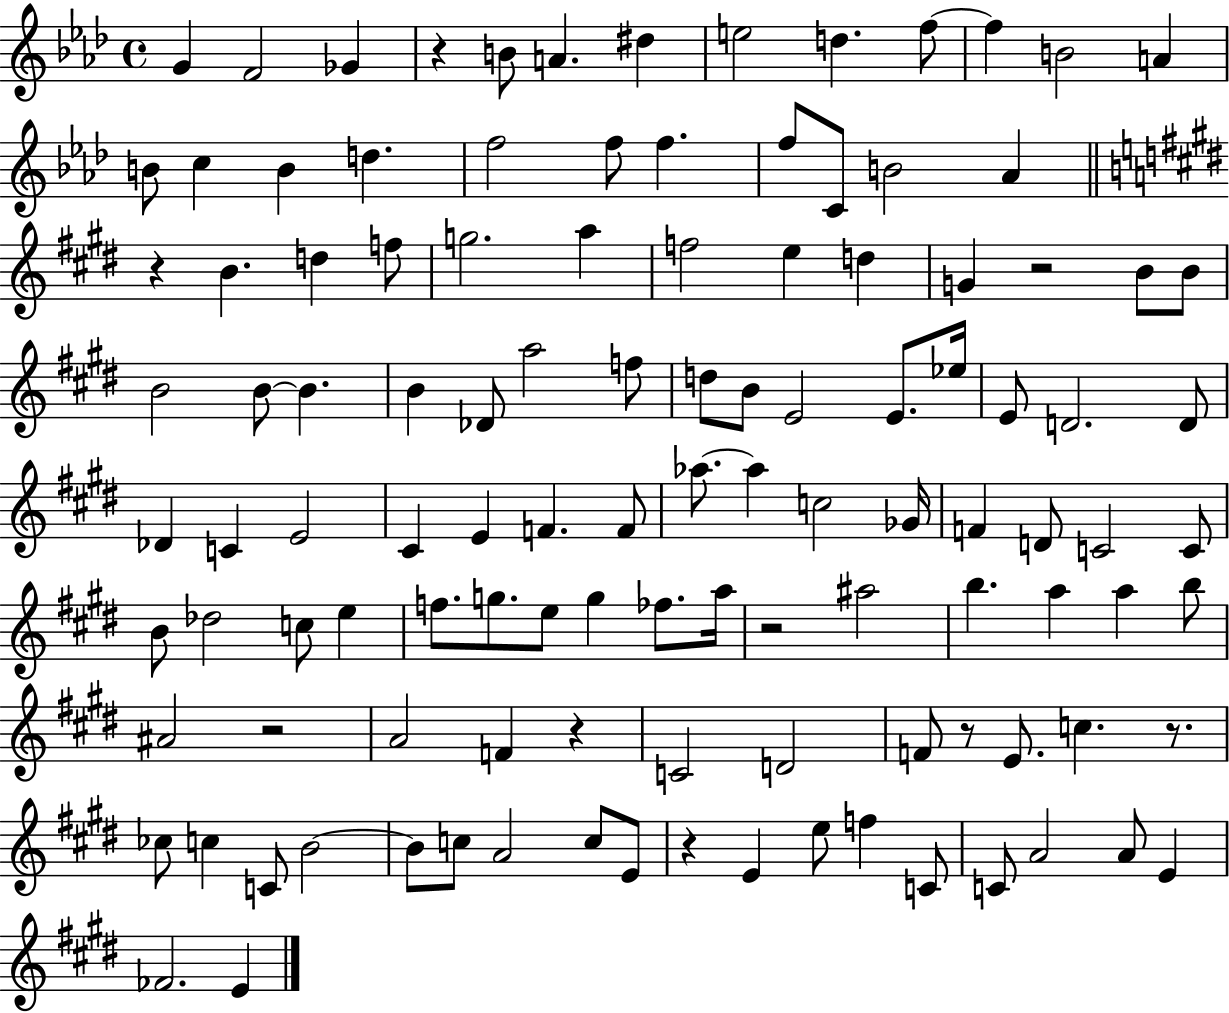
G4/q F4/h Gb4/q R/q B4/e A4/q. D#5/q E5/h D5/q. F5/e F5/q B4/h A4/q B4/e C5/q B4/q D5/q. F5/h F5/e F5/q. F5/e C4/e B4/h Ab4/q R/q B4/q. D5/q F5/e G5/h. A5/q F5/h E5/q D5/q G4/q R/h B4/e B4/e B4/h B4/e B4/q. B4/q Db4/e A5/h F5/e D5/e B4/e E4/h E4/e. Eb5/s E4/e D4/h. D4/e Db4/q C4/q E4/h C#4/q E4/q F4/q. F4/e Ab5/e. Ab5/q C5/h Gb4/s F4/q D4/e C4/h C4/e B4/e Db5/h C5/e E5/q F5/e. G5/e. E5/e G5/q Fb5/e. A5/s R/h A#5/h B5/q. A5/q A5/q B5/e A#4/h R/h A4/h F4/q R/q C4/h D4/h F4/e R/e E4/e. C5/q. R/e. Cb5/e C5/q C4/e B4/h B4/e C5/e A4/h C5/e E4/e R/q E4/q E5/e F5/q C4/e C4/e A4/h A4/e E4/q Fb4/h. E4/q